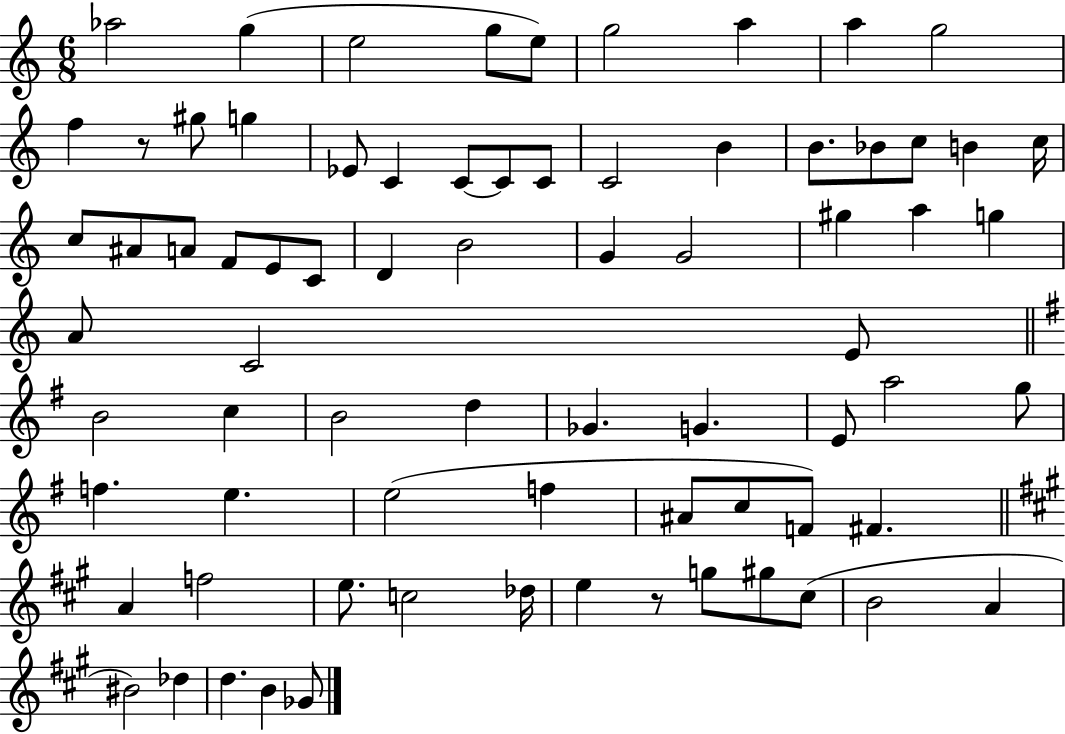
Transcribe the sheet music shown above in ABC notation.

X:1
T:
M:6/8
L:1/8
K:C
_a4 (g2 | e4 g e) | g4 a2 | a2 g4 |
f2 z ^g =g2 | _E C2 C- C C | C4 B2 | B3/2 _B c =B2 c/2 |
c ^A =A F E C | D2 B4 | G2 G4 | ^g2 a2 =g2 |
A C4 E ||
K:Em
B4 c2 | B4 d2 | _G3 =G3 | E a4 g |
=f3 e3 | (e4 =f2 | ^A c =F) ^F3 ||
K:A
A2 =f4 | e3/2 =c4 _d/2 | e2 z =g ^g (c | B4 A2 |
^B4) _d2 | d3 B2 _G |]